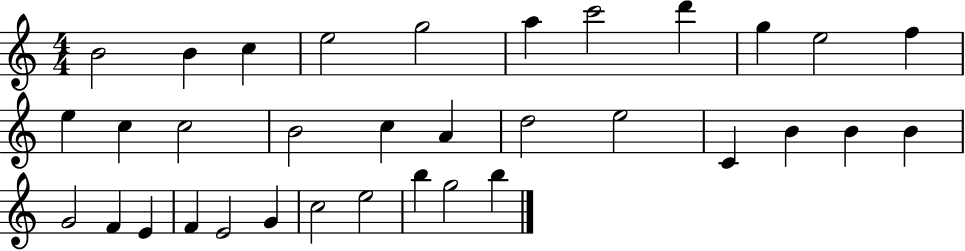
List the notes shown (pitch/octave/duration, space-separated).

B4/h B4/q C5/q E5/h G5/h A5/q C6/h D6/q G5/q E5/h F5/q E5/q C5/q C5/h B4/h C5/q A4/q D5/h E5/h C4/q B4/q B4/q B4/q G4/h F4/q E4/q F4/q E4/h G4/q C5/h E5/h B5/q G5/h B5/q